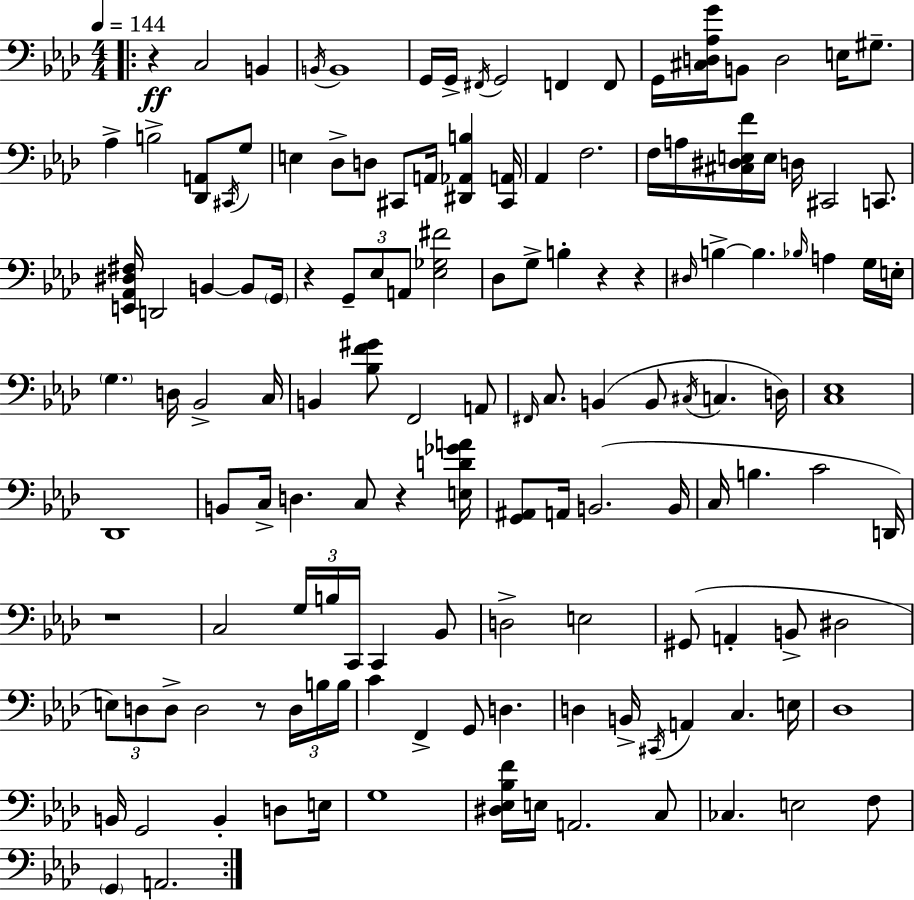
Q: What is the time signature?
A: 4/4